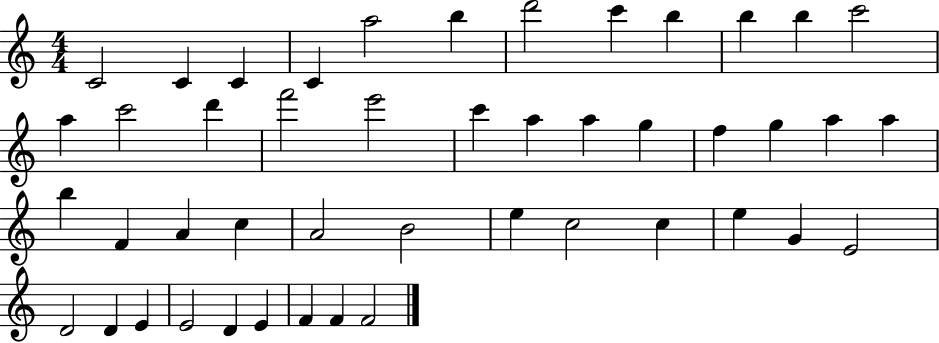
{
  \clef treble
  \numericTimeSignature
  \time 4/4
  \key c \major
  c'2 c'4 c'4 | c'4 a''2 b''4 | d'''2 c'''4 b''4 | b''4 b''4 c'''2 | \break a''4 c'''2 d'''4 | f'''2 e'''2 | c'''4 a''4 a''4 g''4 | f''4 g''4 a''4 a''4 | \break b''4 f'4 a'4 c''4 | a'2 b'2 | e''4 c''2 c''4 | e''4 g'4 e'2 | \break d'2 d'4 e'4 | e'2 d'4 e'4 | f'4 f'4 f'2 | \bar "|."
}